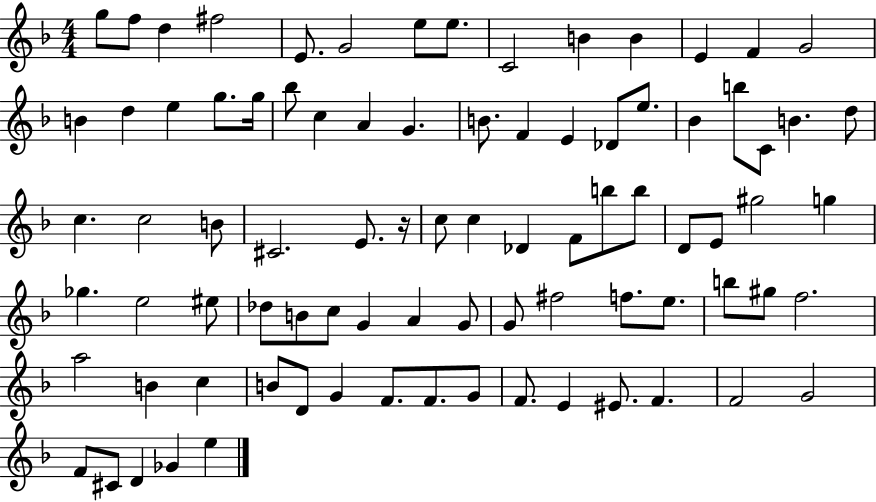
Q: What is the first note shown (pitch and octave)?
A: G5